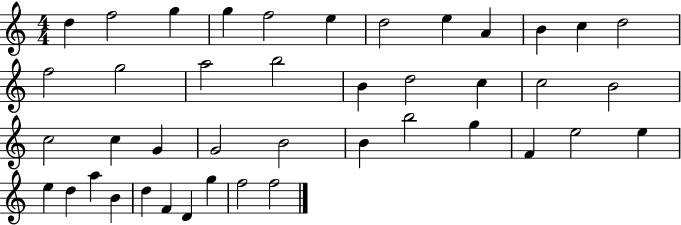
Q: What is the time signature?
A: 4/4